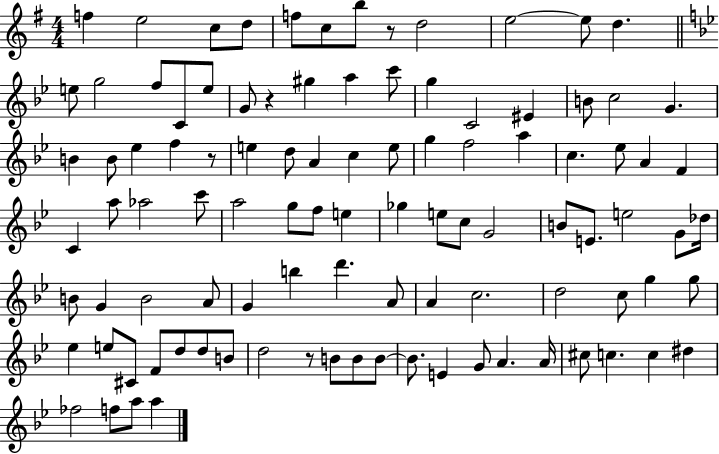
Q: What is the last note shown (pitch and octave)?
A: A5